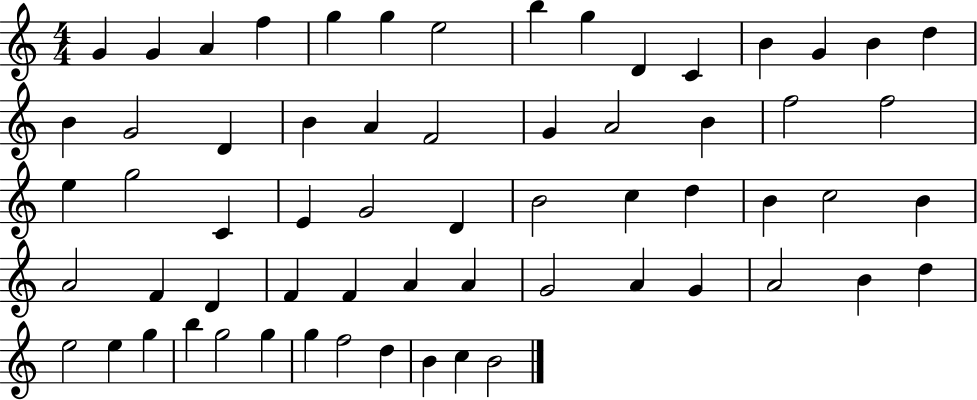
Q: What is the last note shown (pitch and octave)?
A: B4